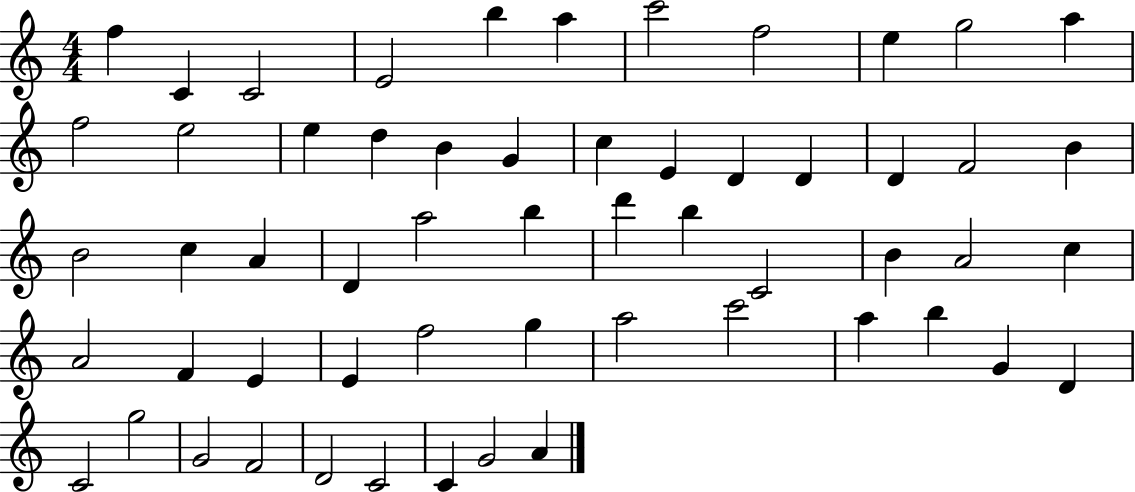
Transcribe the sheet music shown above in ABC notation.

X:1
T:
M:4/4
L:1/8
K:C
f2 C2 C4 | E4 b2 a2 | c'4 f4 | e2 g4 a2 |
f4 e4 | e2 d2 B2 G2 | c2 E2 D2 D2 | D2 F4 B2 |
B4 c2 A2 | D2 a4 b2 | d'2 b2 C4 | B2 A4 c2 |
A4 F2 E2 | E2 f4 g2 | a4 c'4 | a2 b2 G2 D2 |
C4 g4 | G4 F4 | D4 C4 | C2 G4 A2 |]